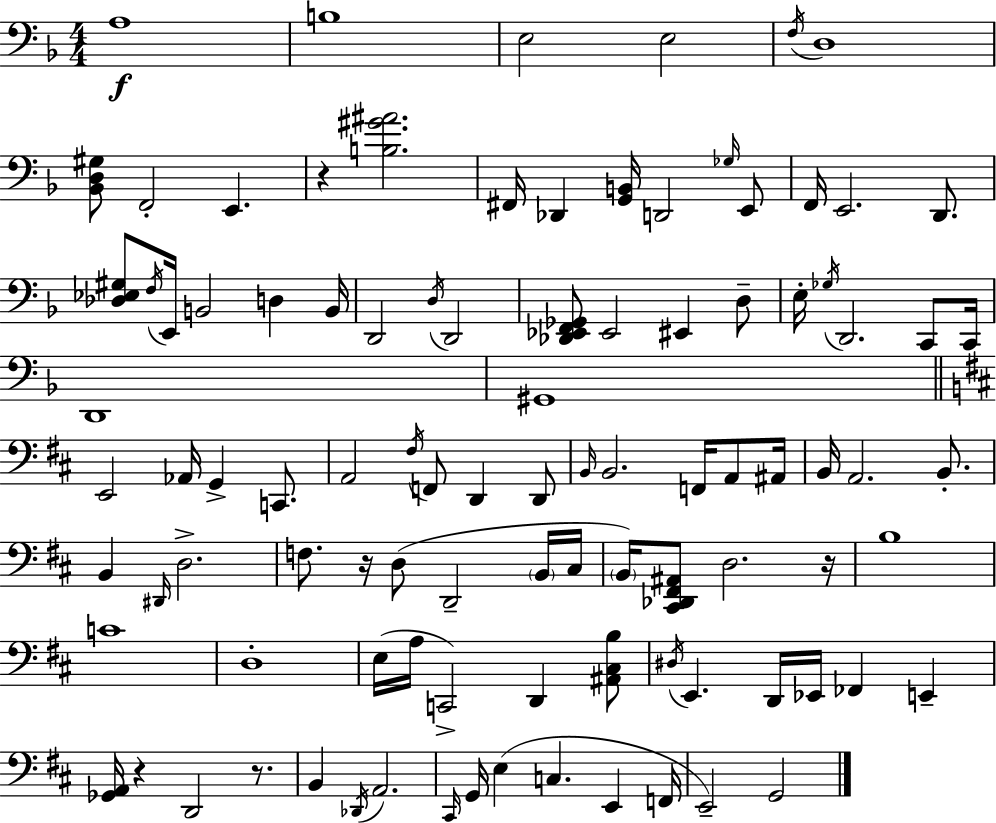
{
  \clef bass
  \numericTimeSignature
  \time 4/4
  \key f \major
  a1\f | b1 | e2 e2 | \acciaccatura { f16 } d1 | \break <bes, d gis>8 f,2-. e,4. | r4 <b gis' ais'>2. | fis,16 des,4 <g, b,>16 d,2 \grace { ges16 } e,8 | f,16 e,2. d,8. | \break <des ees gis>8 \acciaccatura { f16 } e,16 b,2 d4 b,16 | d,2 \acciaccatura { d16 } d,2 | <des, ees, f, ges,>8 ees,2 eis,4 d8-- | e16-. \acciaccatura { ges16 } d,2. c,8 c,16 | \break d,1 | gis,1 | \bar "||" \break \key d \major e,2 aes,16 g,4-> c,8. | a,2 \acciaccatura { fis16 } f,8 d,4 d,8 | \grace { b,16 } b,2. f,16 a,8 ais,16 | b,16 a,2. b,8.-. | \break b,4 \grace { dis,16 } d2.-> | f8. r16 d8( d,2-- \parenthesize b,16 cis16 | \parenthesize b,16) <cis, des, fis, ais,>8 d2. r16 | b1 | \break c'1 | d1-. | e16( a16 c,2->) d,4 <ais, cis b>8 | \acciaccatura { dis16 } e,4. d,16 ees,16 fes,4 e,4-- | \break <ges, a,>16 r4 d,2 r8. | b,4 \acciaccatura { des,16 } a,2. | \grace { cis,16 } g,16 e4( c4. e,4 f,16 | e,2--) g,2 | \break \bar "|."
}